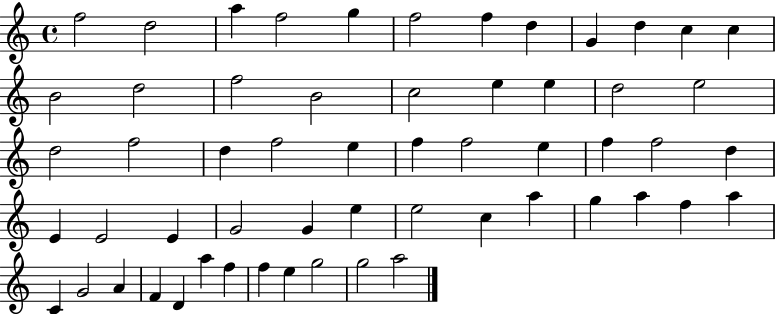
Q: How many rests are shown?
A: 0